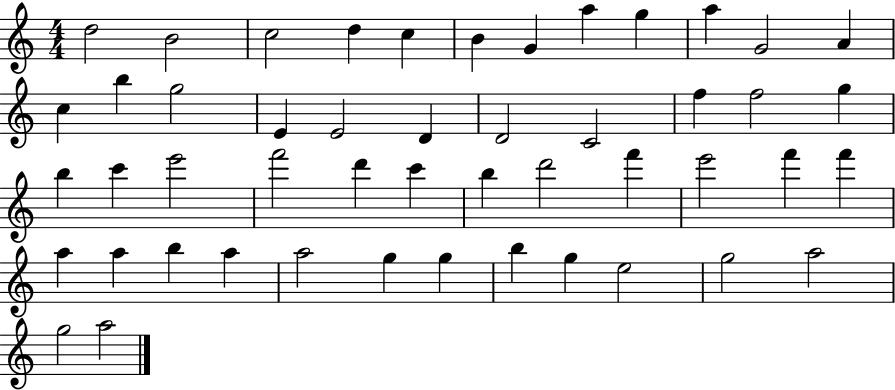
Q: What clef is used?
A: treble